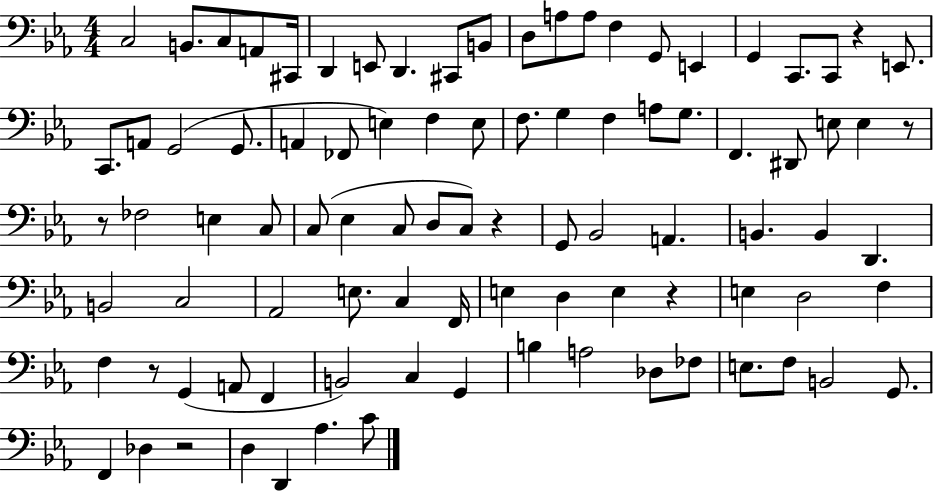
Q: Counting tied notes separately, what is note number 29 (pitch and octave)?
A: E3